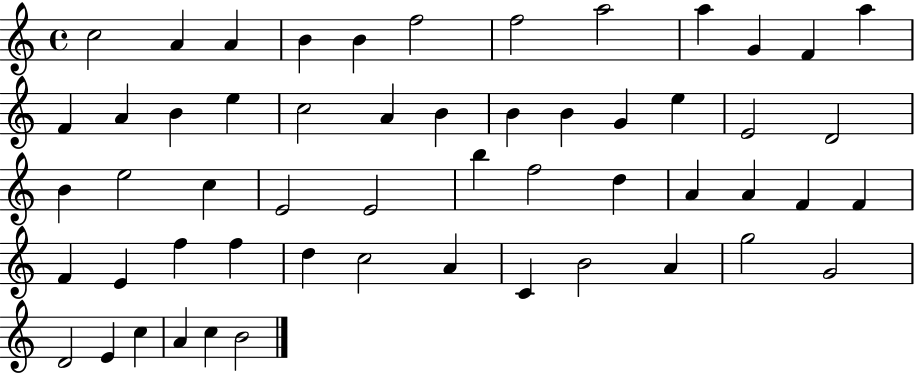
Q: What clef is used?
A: treble